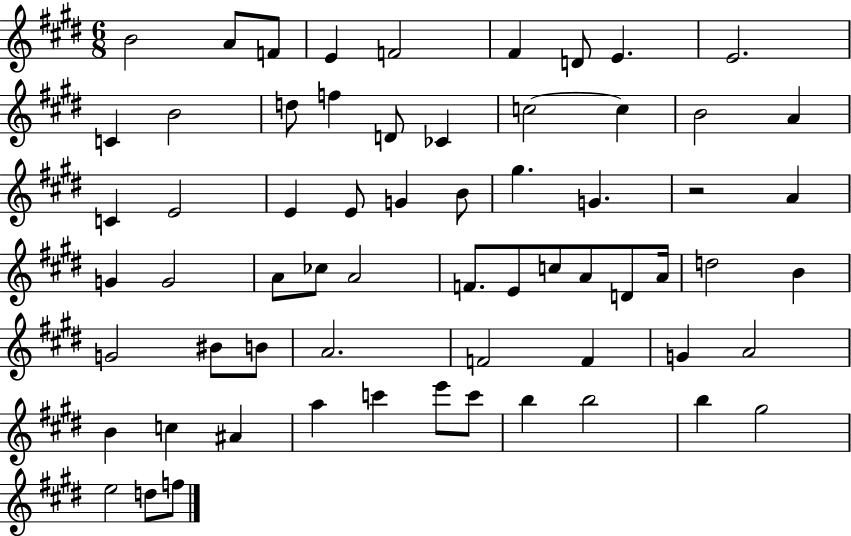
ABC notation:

X:1
T:
M:6/8
L:1/8
K:E
B4 A =F | E2 =F4 | F2 =D E3 | E6 |
=C2 B4 | =d =f2 =D _C2 | =c4- =c2 | B4 A2 |
=C2 E4 | E2 E =G2 B | g3 =G3 | z4 A2 |
=G2 =G4 | A _c A4 | =F3/2 E =c A =D A/2 | =d4 B2 |
=G4 ^B =B | A6 | =F4 =F2 | =G2 A4 |
B2 =c2 ^A2 | a2 =c'2 e' =c' | b2 b4 | b2 g4 |
e4 =d =f |]